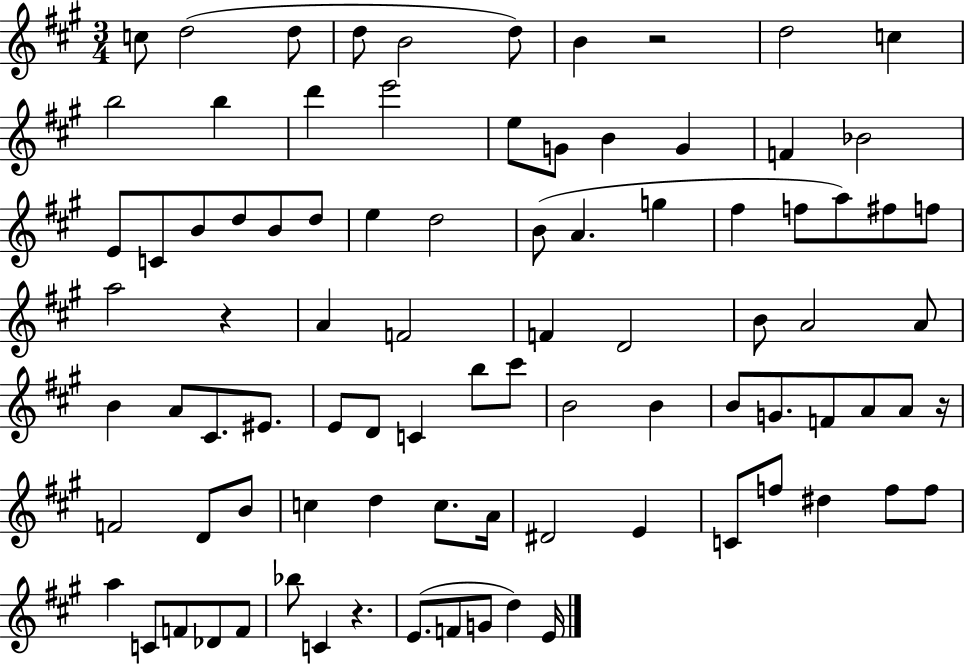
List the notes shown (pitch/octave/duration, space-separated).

C5/e D5/h D5/e D5/e B4/h D5/e B4/q R/h D5/h C5/q B5/h B5/q D6/q E6/h E5/e G4/e B4/q G4/q F4/q Bb4/h E4/e C4/e B4/e D5/e B4/e D5/e E5/q D5/h B4/e A4/q. G5/q F#5/q F5/e A5/e F#5/e F5/e A5/h R/q A4/q F4/h F4/q D4/h B4/e A4/h A4/e B4/q A4/e C#4/e. E#4/e. E4/e D4/e C4/q B5/e C#6/e B4/h B4/q B4/e G4/e. F4/e A4/e A4/e R/s F4/h D4/e B4/e C5/q D5/q C5/e. A4/s D#4/h E4/q C4/e F5/e D#5/q F5/e F5/e A5/q C4/e F4/e Db4/e F4/e Bb5/e C4/q R/q. E4/e. F4/e G4/e D5/q E4/s